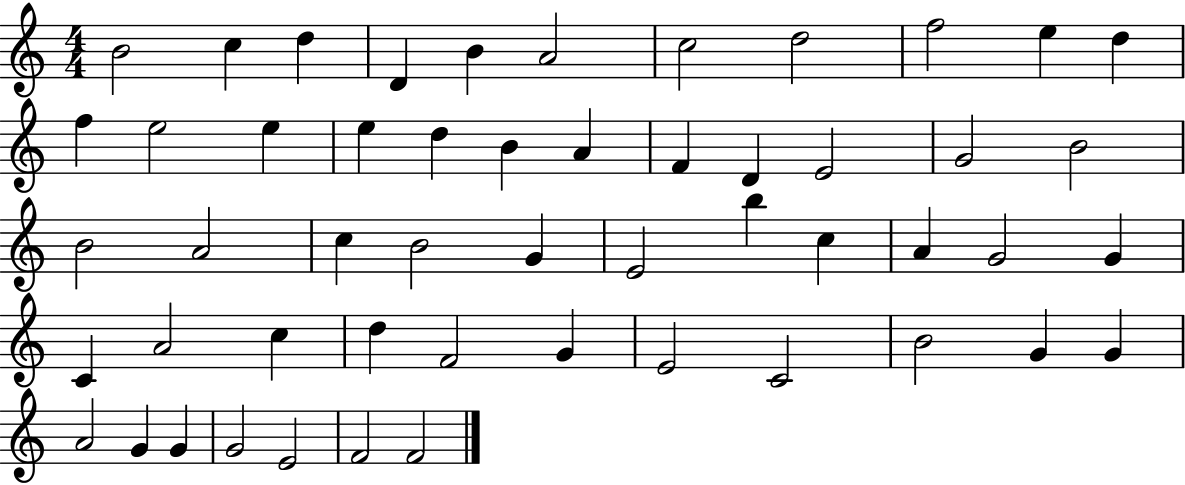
B4/h C5/q D5/q D4/q B4/q A4/h C5/h D5/h F5/h E5/q D5/q F5/q E5/h E5/q E5/q D5/q B4/q A4/q F4/q D4/q E4/h G4/h B4/h B4/h A4/h C5/q B4/h G4/q E4/h B5/q C5/q A4/q G4/h G4/q C4/q A4/h C5/q D5/q F4/h G4/q E4/h C4/h B4/h G4/q G4/q A4/h G4/q G4/q G4/h E4/h F4/h F4/h